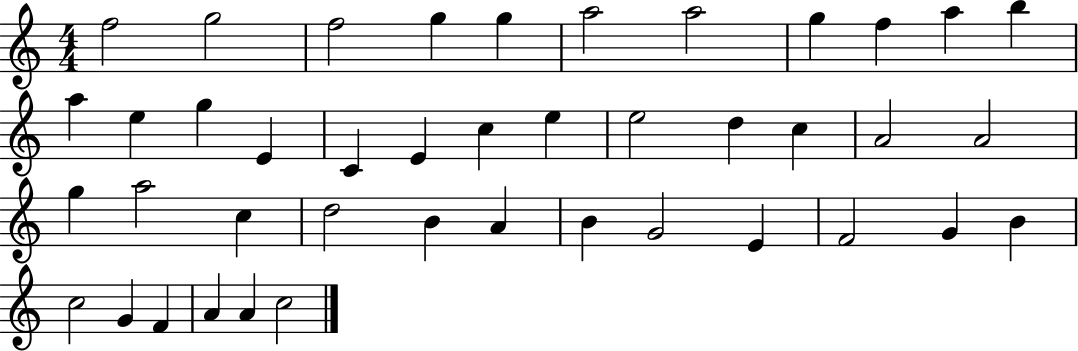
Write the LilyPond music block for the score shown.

{
  \clef treble
  \numericTimeSignature
  \time 4/4
  \key c \major
  f''2 g''2 | f''2 g''4 g''4 | a''2 a''2 | g''4 f''4 a''4 b''4 | \break a''4 e''4 g''4 e'4 | c'4 e'4 c''4 e''4 | e''2 d''4 c''4 | a'2 a'2 | \break g''4 a''2 c''4 | d''2 b'4 a'4 | b'4 g'2 e'4 | f'2 g'4 b'4 | \break c''2 g'4 f'4 | a'4 a'4 c''2 | \bar "|."
}